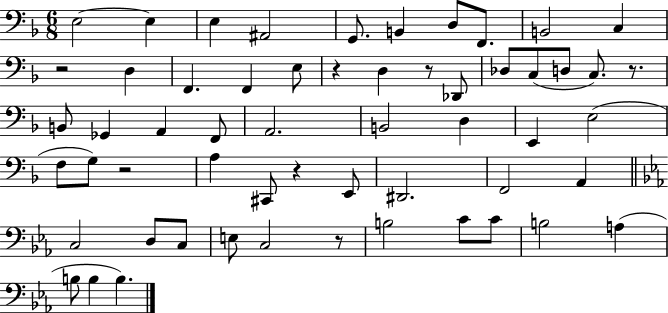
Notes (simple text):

E3/h E3/q E3/q A#2/h G2/e. B2/q D3/e F2/e. B2/h C3/q R/h D3/q F2/q. F2/q E3/e R/q D3/q R/e Db2/e Db3/e C3/e D3/e C3/e. R/e. B2/e Gb2/q A2/q F2/e A2/h. B2/h D3/q E2/q E3/h F3/e G3/e R/h A3/q C#2/e R/q E2/e D#2/h. F2/h A2/q C3/h D3/e C3/e E3/e C3/h R/e B3/h C4/e C4/e B3/h A3/q B3/e B3/q B3/q.